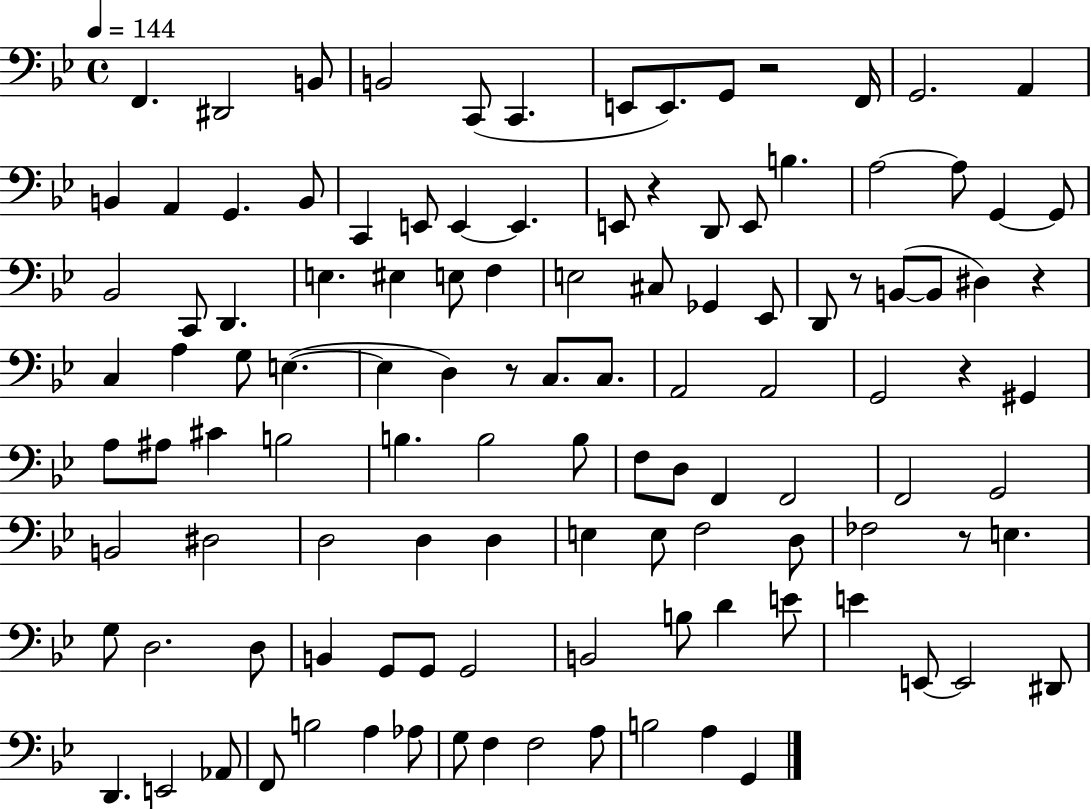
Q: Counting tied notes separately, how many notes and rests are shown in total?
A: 115